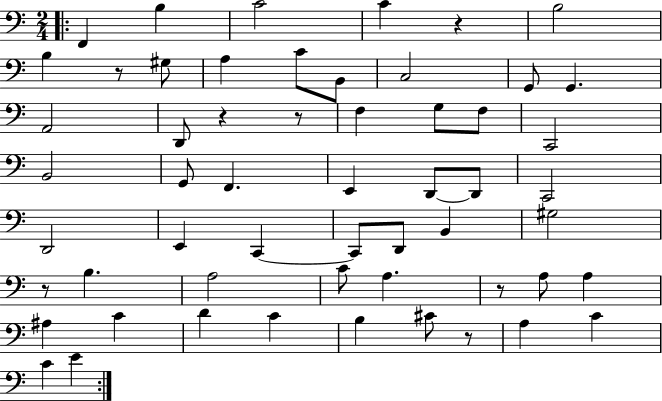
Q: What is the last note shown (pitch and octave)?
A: E4